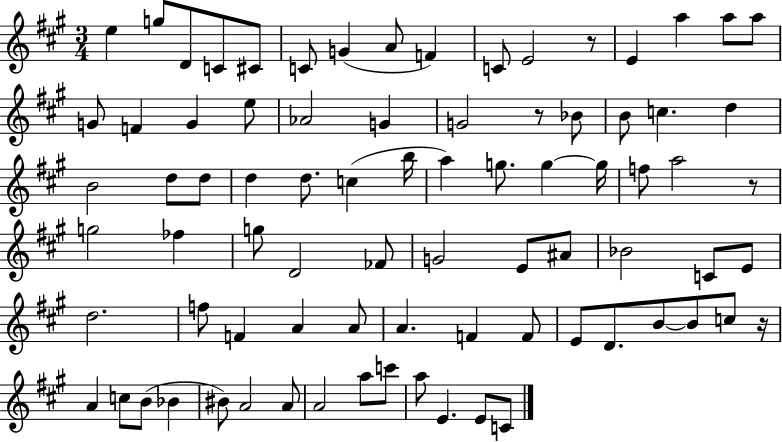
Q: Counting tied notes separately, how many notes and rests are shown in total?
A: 81